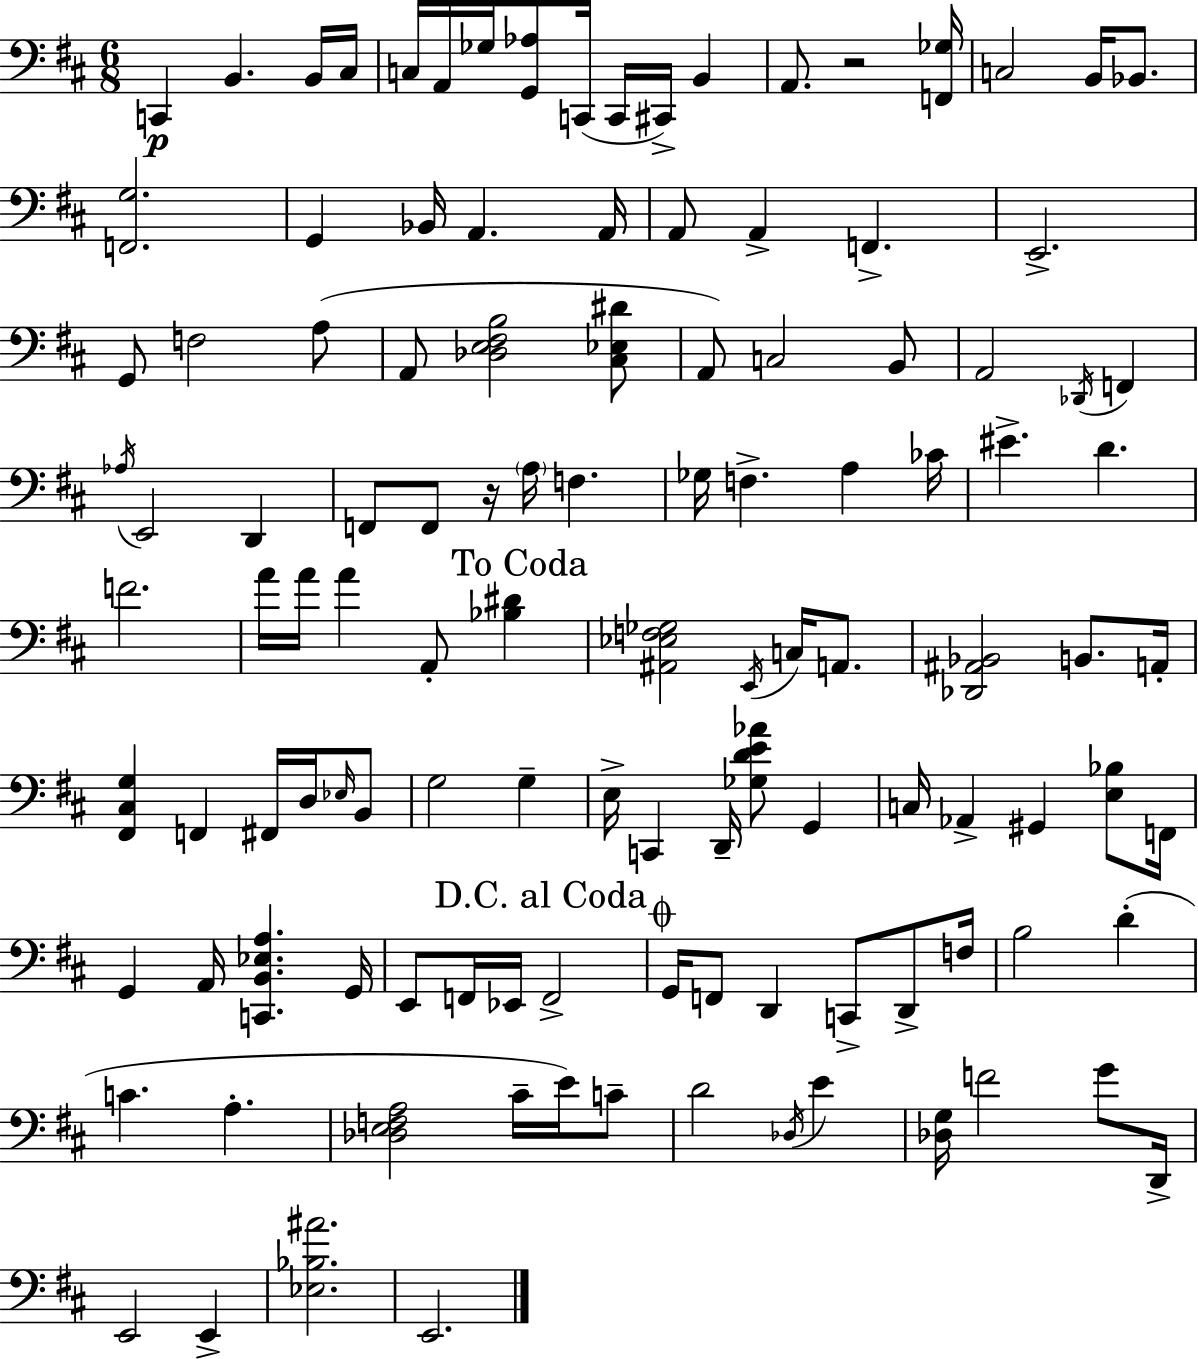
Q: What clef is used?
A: bass